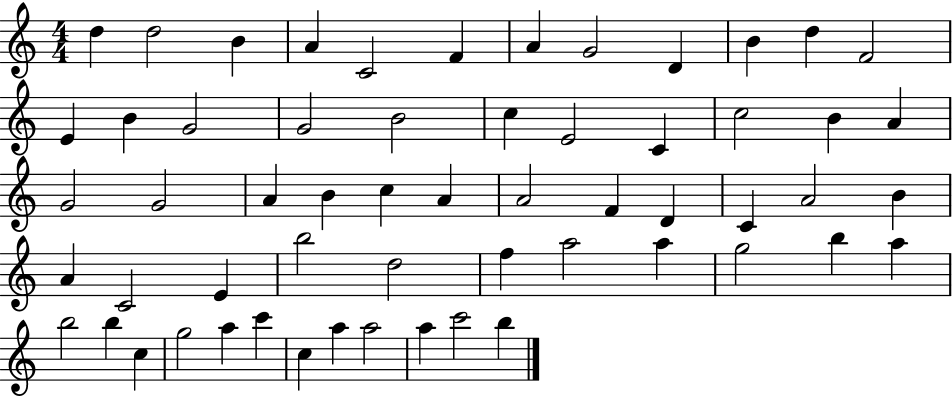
X:1
T:
M:4/4
L:1/8
K:C
d2 d4 B2 | A2 C4 F2 | A2 G4 D2 | B2 d2 F4 |
E2 B2 G4 | G4 B4 | c2 E4 C2 | c4 B2 A2 |
G4 G4 | A2 B2 c2 A2 | A4 F2 D2 | C2 A4 B2 |
A2 C4 E2 | b4 d4 | f2 a4 a2 | g4 b2 a2 |
b4 b2 c2 | g4 a2 c'2 | c2 a2 a4 | a2 c'4 b2 |]